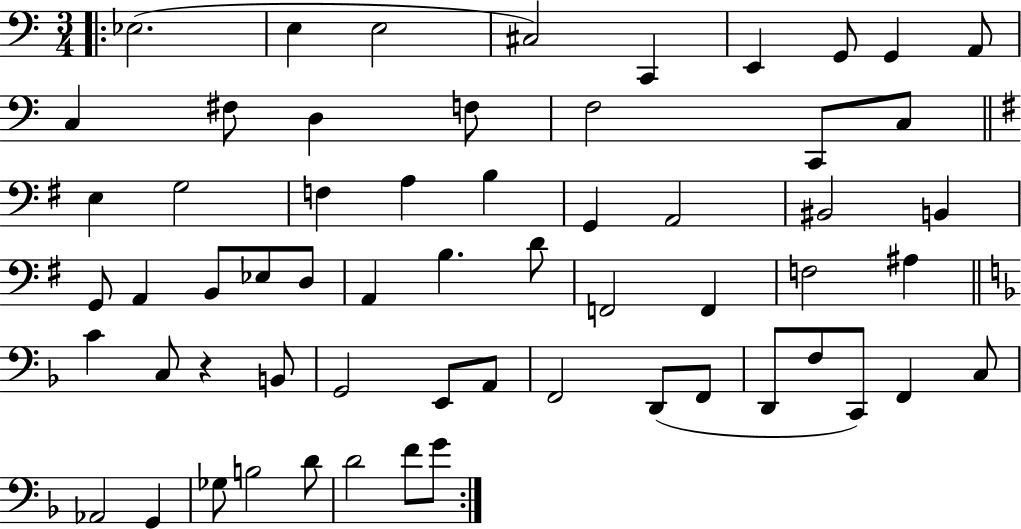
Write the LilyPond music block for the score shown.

{
  \clef bass
  \numericTimeSignature
  \time 3/4
  \key c \major
  \repeat volta 2 { \bar ".|:" ees2.( | e4 e2 | cis2) c,4 | e,4 g,8 g,4 a,8 | \break c4 fis8 d4 f8 | f2 c,8 c8 | \bar "||" \break \key g \major e4 g2 | f4 a4 b4 | g,4 a,2 | bis,2 b,4 | \break g,8 a,4 b,8 ees8 d8 | a,4 b4. d'8 | f,2 f,4 | f2 ais4 | \break \bar "||" \break \key f \major c'4 c8 r4 b,8 | g,2 e,8 a,8 | f,2 d,8( f,8 | d,8 f8 c,8) f,4 c8 | \break aes,2 g,4 | ges8 b2 d'8 | d'2 f'8 g'8 | }
}